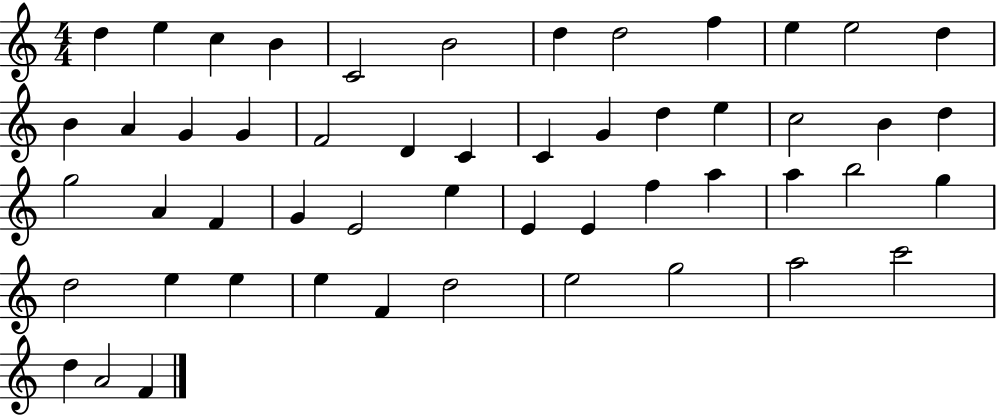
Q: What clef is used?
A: treble